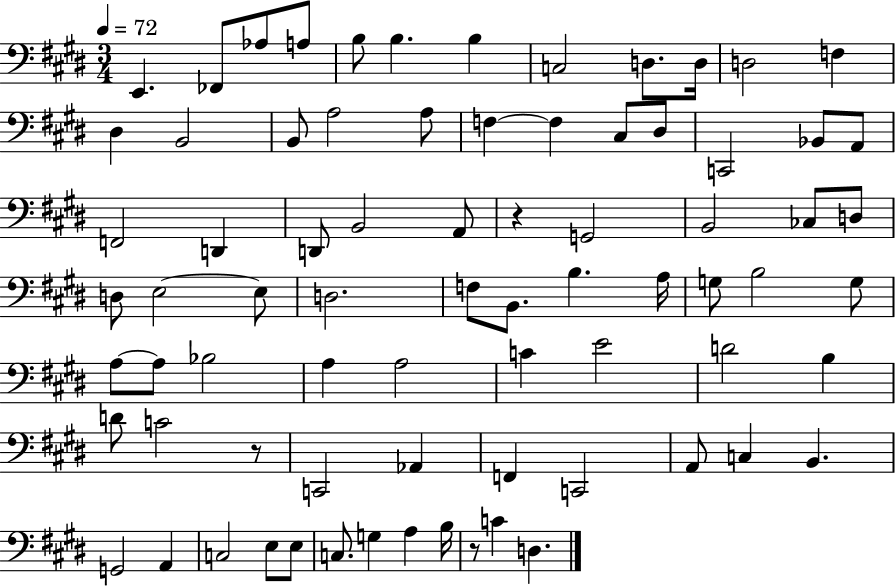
X:1
T:
M:3/4
L:1/8
Q:1/4=72
K:E clef=bass
E,,3 _F,, _A, =A, | B, B,3 B,2 | =C,4 =D,3/2 =D,/2 | =D,4 =F,2 |
D,2 B,,4 | B,, A,4 A, | =F,2- =F,2 C, D, | =C,,4 _B,, A,, |
=F,,4 =D,,2 | =D,, B,,4 A,, | z2 =G,,4 | B,,4 _C, =D, |
=D, E,4- E, | =D,6 | =F, B,,3/2 B,3 A,/2 | =G, B,4 =G, |
A,- A, _B,4 | A,2 A,4 | =C2 E4 | =D4 B,2 |
=D =C4 z | =C,,4 _A,,2 | =F,,2 =C,,4 | A,, =C,2 B,,3 |
=G,,4 A,,2 | =C,4 E, E, | =C,3/2 =G,2 A,2 B,/2 | z =C2 =D,3 |]